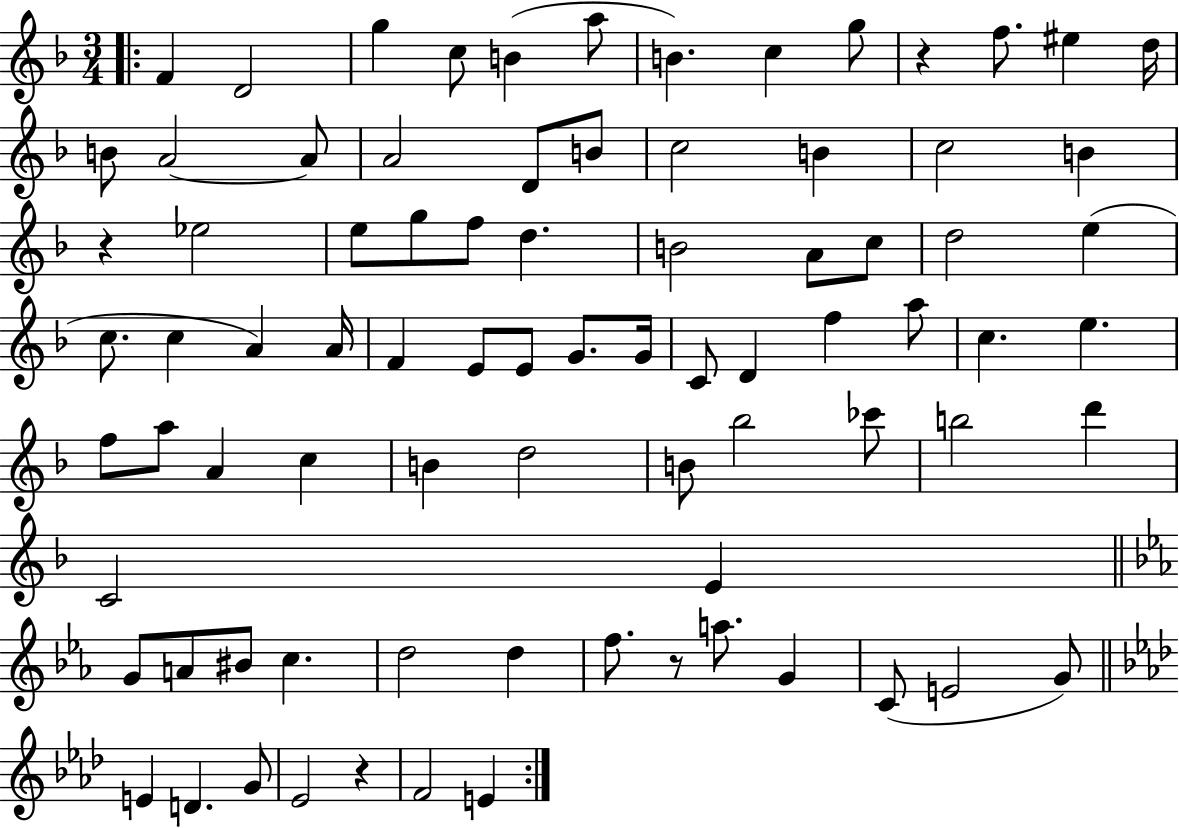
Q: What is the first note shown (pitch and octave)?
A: F4